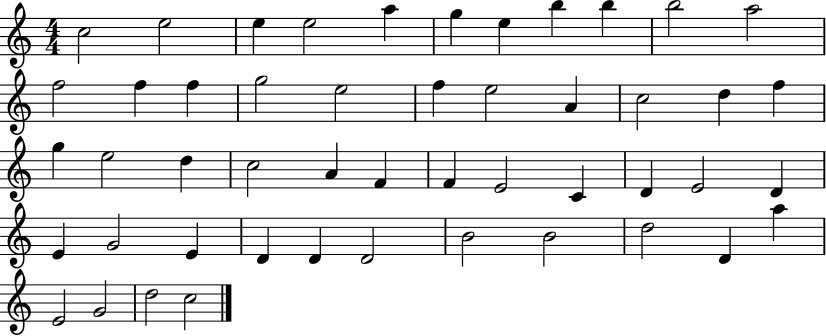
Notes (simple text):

C5/h E5/h E5/q E5/h A5/q G5/q E5/q B5/q B5/q B5/h A5/h F5/h F5/q F5/q G5/h E5/h F5/q E5/h A4/q C5/h D5/q F5/q G5/q E5/h D5/q C5/h A4/q F4/q F4/q E4/h C4/q D4/q E4/h D4/q E4/q G4/h E4/q D4/q D4/q D4/h B4/h B4/h D5/h D4/q A5/q E4/h G4/h D5/h C5/h